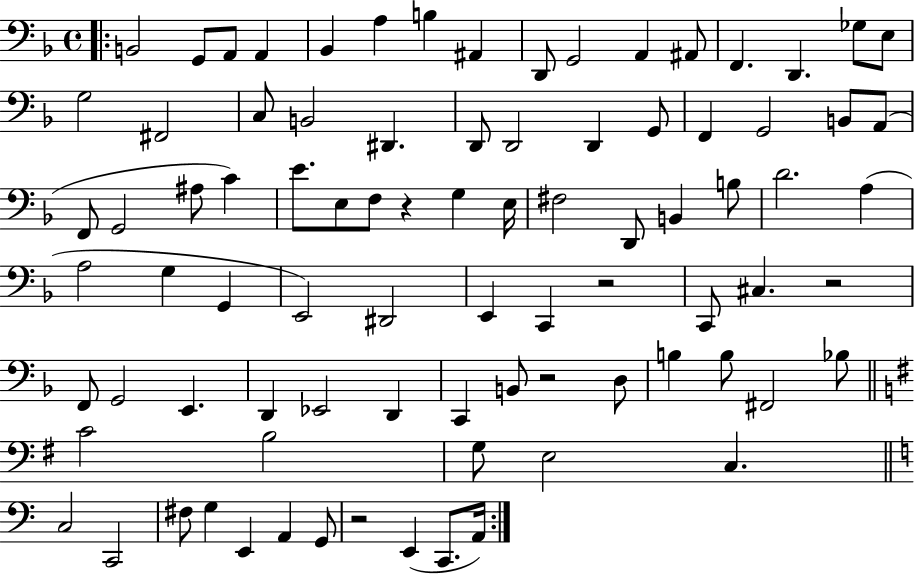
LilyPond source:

{
  \clef bass
  \time 4/4
  \defaultTimeSignature
  \key f \major
  \repeat volta 2 { \bar ".|:" b,2 g,8 a,8 a,4 | bes,4 a4 b4 ais,4 | d,8 g,2 a,4 ais,8 | f,4. d,4. ges8 e8 | \break g2 fis,2 | c8 b,2 dis,4. | d,8 d,2 d,4 g,8 | f,4 g,2 b,8 a,8( | \break f,8 g,2 ais8 c'4) | e'8. e8 f8 r4 g4 e16 | fis2 d,8 b,4 b8 | d'2. a4( | \break a2 g4 g,4 | e,2) dis,2 | e,4 c,4 r2 | c,8 cis4. r2 | \break f,8 g,2 e,4. | d,4 ees,2 d,4 | c,4 b,8 r2 d8 | b4 b8 fis,2 bes8 | \break \bar "||" \break \key g \major c'2 b2 | g8 e2 c4. | \bar "||" \break \key c \major c2 c,2 | fis8 g4 e,4 a,4 g,8 | r2 e,4( c,8. a,16) | }
}